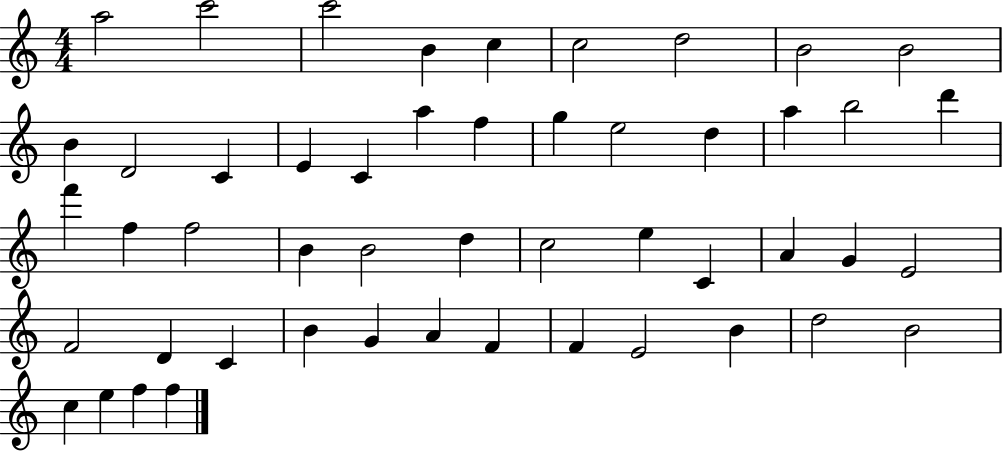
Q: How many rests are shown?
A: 0